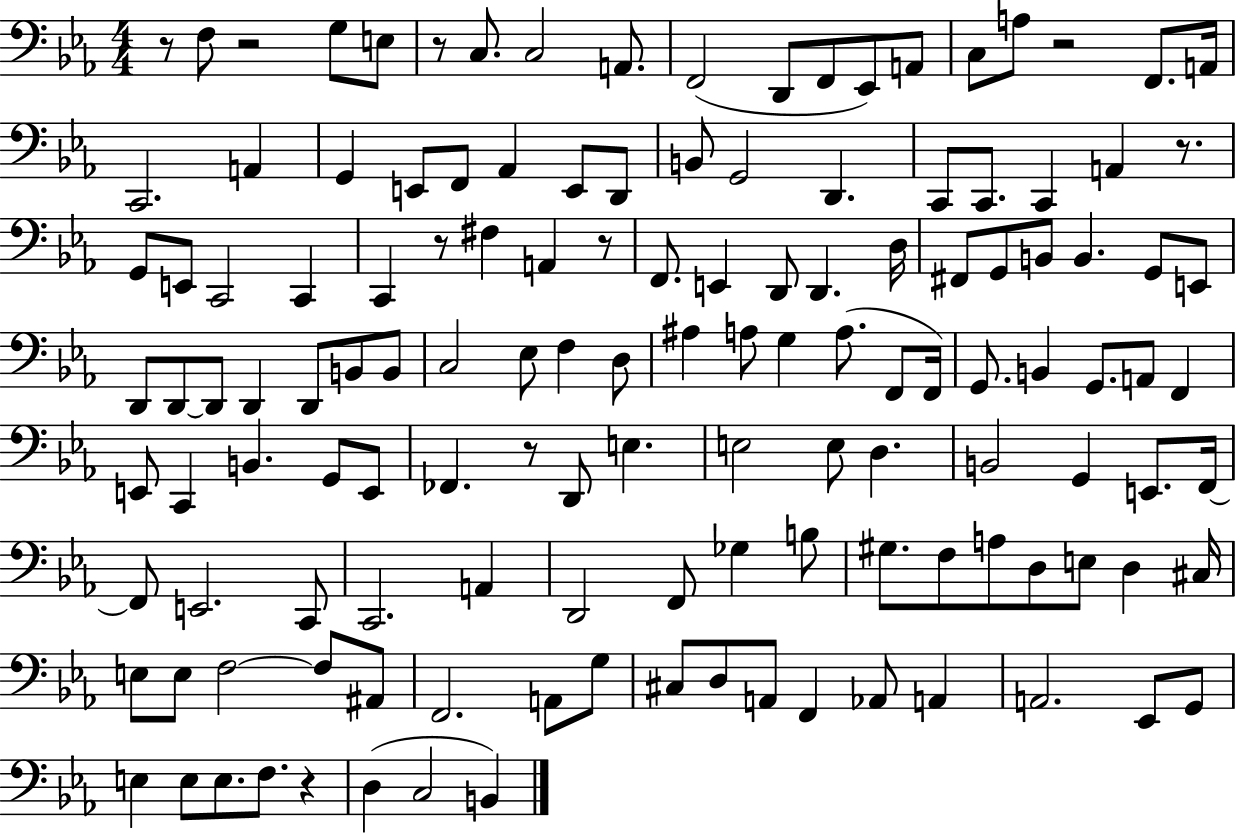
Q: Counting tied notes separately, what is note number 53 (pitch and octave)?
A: D2